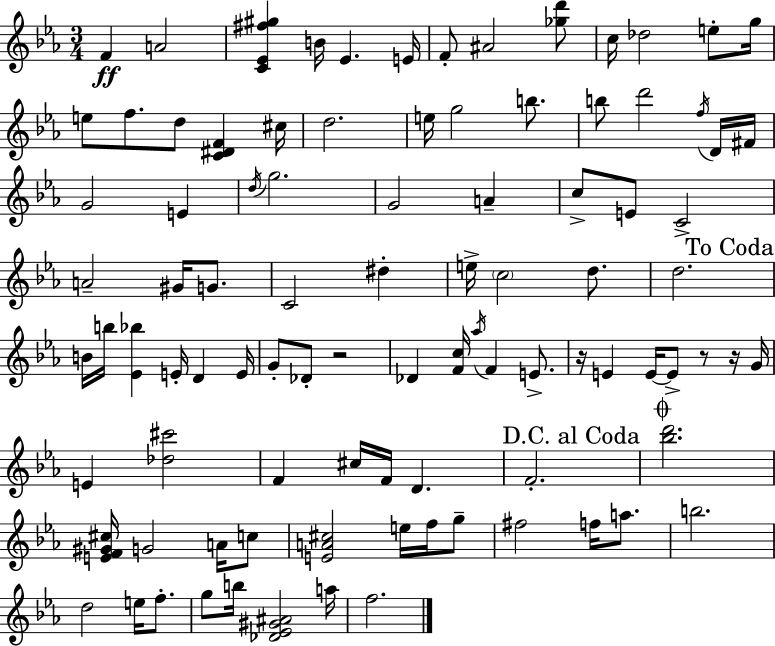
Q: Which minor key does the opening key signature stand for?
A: C minor